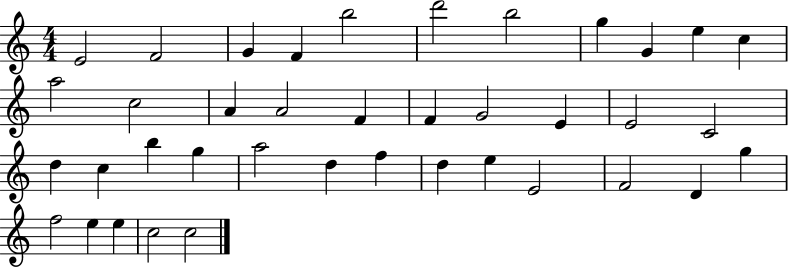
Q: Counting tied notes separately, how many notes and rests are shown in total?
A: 39